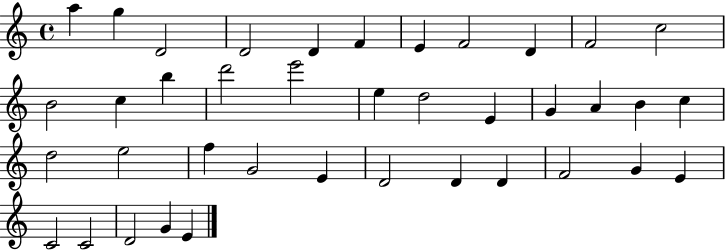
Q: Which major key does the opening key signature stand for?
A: C major